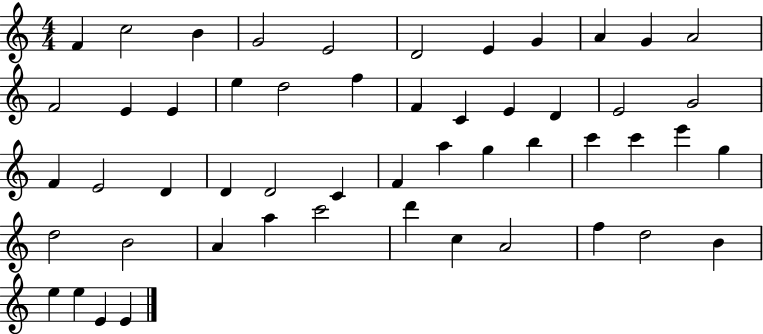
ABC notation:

X:1
T:
M:4/4
L:1/8
K:C
F2 c4 B2 | G4 E4 | D4 E2 G2 | A2 G2 A4 |
F4 E2 E2 | e2 d4 f2 | F2 C2 E2 D2 | E4 G4 |
F2 E4 D2 | D2 D4 C2 | F2 a2 g2 b2 | c'2 c'2 e'2 g2 |
d4 B4 | A2 a2 c'4 | d'2 c2 A4 | f2 d4 B2 |
e2 e2 E2 E2 |]